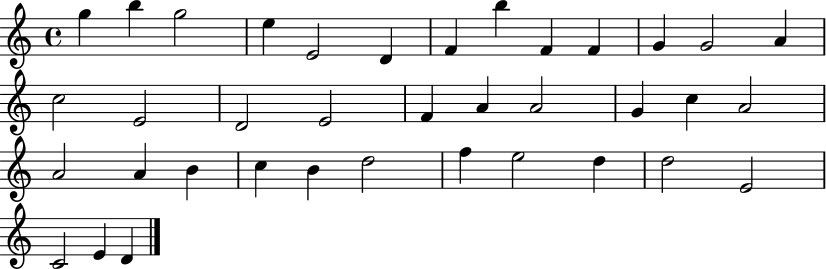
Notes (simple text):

G5/q B5/q G5/h E5/q E4/h D4/q F4/q B5/q F4/q F4/q G4/q G4/h A4/q C5/h E4/h D4/h E4/h F4/q A4/q A4/h G4/q C5/q A4/h A4/h A4/q B4/q C5/q B4/q D5/h F5/q E5/h D5/q D5/h E4/h C4/h E4/q D4/q